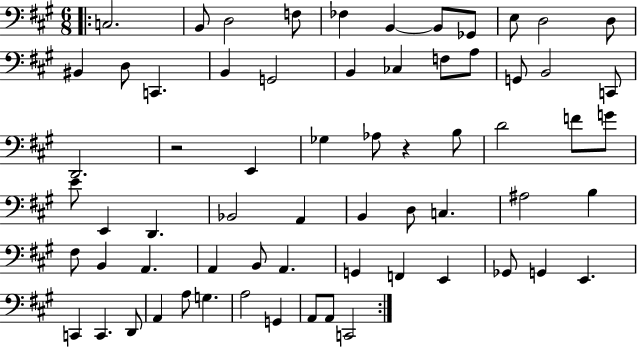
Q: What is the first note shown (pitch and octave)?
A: C3